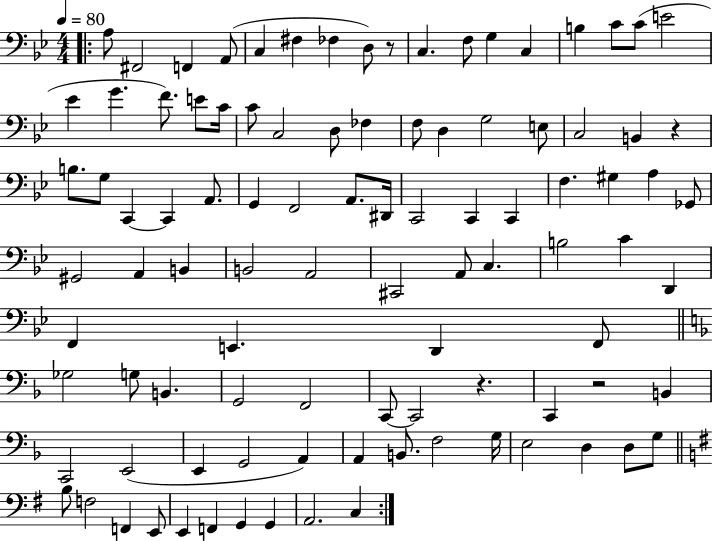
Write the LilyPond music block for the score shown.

{
  \clef bass
  \numericTimeSignature
  \time 4/4
  \key bes \major
  \tempo 4 = 80
  \repeat volta 2 { \bar ".|:" a8 fis,2 f,4 a,8( | c4 fis4 fes4 d8) r8 | c4. f8 g4 c4 | b4 c'8 c'8( e'2 | \break ees'4 g'4. f'8.) e'8 c'16 | c'8 c2 d8 fes4 | f8 d4 g2 e8 | c2 b,4 r4 | \break b8. g8 c,4~ c,4 a,8. | g,4 f,2 a,8. dis,16 | c,2 c,4 c,4 | f4. gis4 a4 ges,8 | \break gis,2 a,4 b,4 | b,2 a,2 | cis,2 a,8 c4. | b2 c'4 d,4 | \break f,4 e,4. d,4 f,8 | \bar "||" \break \key d \minor ges2 g8 b,4. | g,2 f,2 | c,8~ c,2 r4. | c,4 r2 b,4 | \break c,2 e,2( | e,4 g,2 a,4) | a,4 b,8. f2 g16 | e2 d4 d8 g8 | \break \bar "||" \break \key g \major b8 f2 f,4 e,8 | e,4 f,4 g,4 g,4 | a,2. c4 | }
}